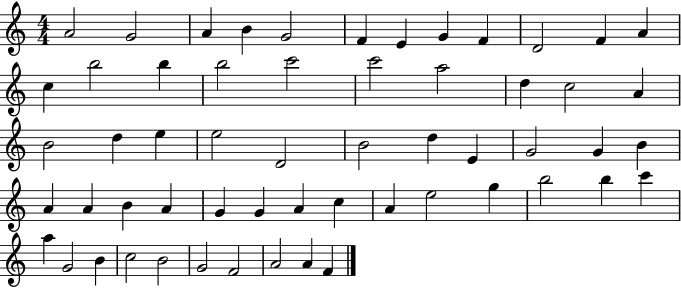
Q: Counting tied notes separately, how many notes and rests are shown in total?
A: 57